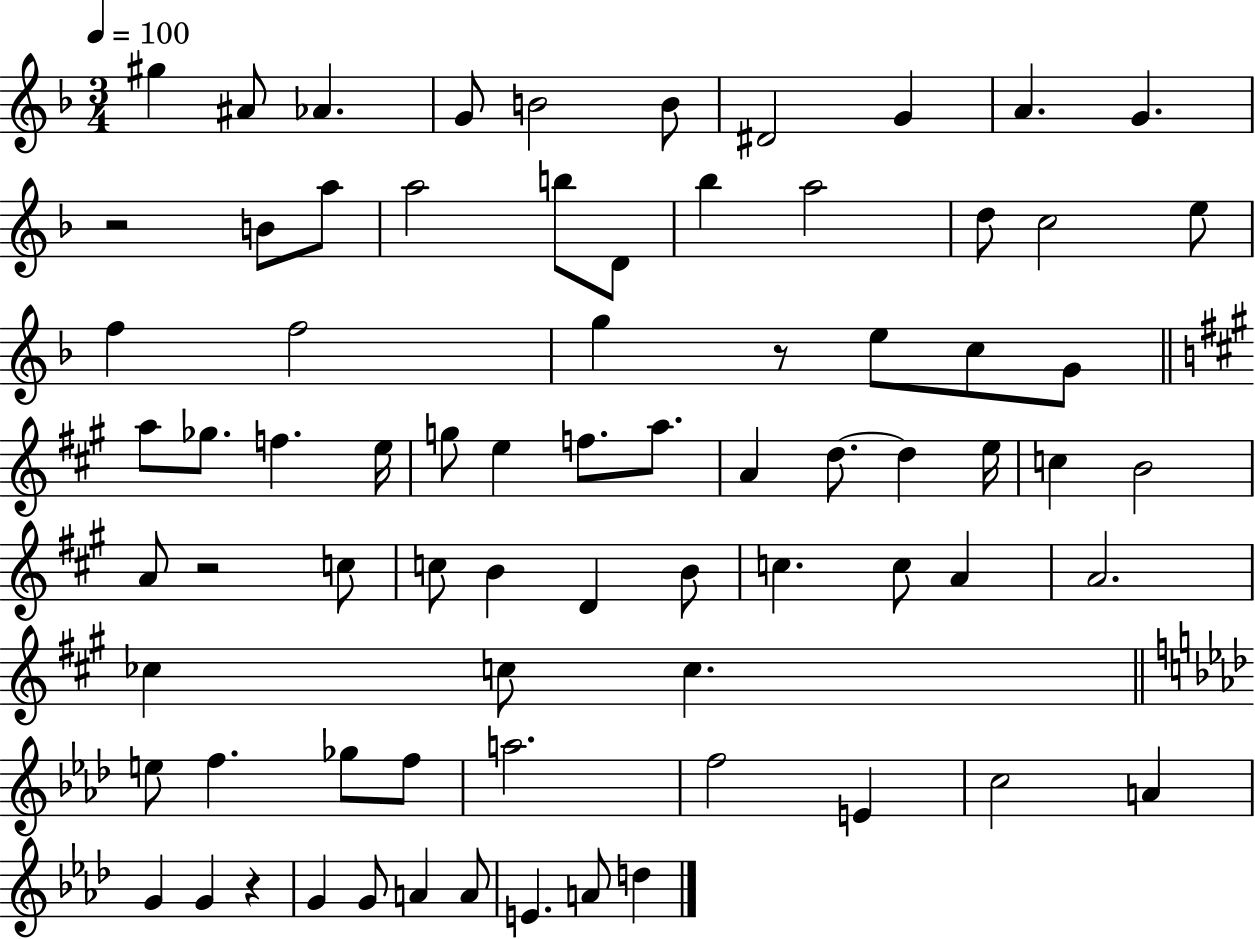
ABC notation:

X:1
T:
M:3/4
L:1/8
Q:1/4=100
K:F
^g2 ^A _A3 | G =B4 =B | ^D4 G2 | A3 G3 |
z4 =B a | a4 =b D | b2 a4 | d c4 e |
f2 f4 | g2 z e c G ||
K:A
a _g3/2 =f3 e/2 | =g e2 =f3/2 a3/2 | A2 d3/2- d2 e/2 | =c2 B4 |
A z4 =c | =c B2 D2 B | =c3 =c A2 | A6 |
_c2 =c =c3 ||
K:Ab
=e f3 _g f | =a6 | f4 =E2 | c4 =A2 |
G2 G2 z2 | G2 G =A2 =A | =E3 =A =d2 |]